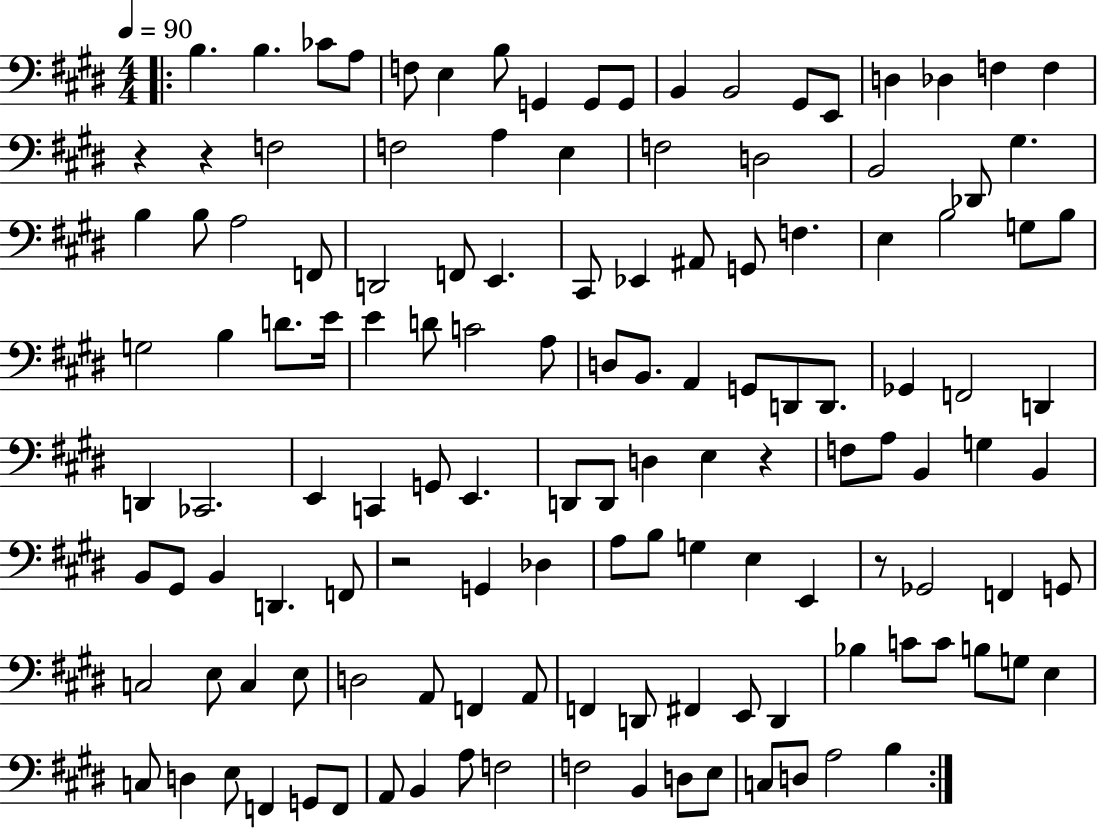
B3/q. B3/q. Cb4/e A3/e F3/e E3/q B3/e G2/q G2/e G2/e B2/q B2/h G#2/e E2/e D3/q Db3/q F3/q F3/q R/q R/q F3/h F3/h A3/q E3/q F3/h D3/h B2/h Db2/e G#3/q. B3/q B3/e A3/h F2/e D2/h F2/e E2/q. C#2/e Eb2/q A#2/e G2/e F3/q. E3/q B3/h G3/e B3/e G3/h B3/q D4/e. E4/s E4/q D4/e C4/h A3/e D3/e B2/e. A2/q G2/e D2/e D2/e. Gb2/q F2/h D2/q D2/q Cb2/h. E2/q C2/q G2/e E2/q. D2/e D2/e D3/q E3/q R/q F3/e A3/e B2/q G3/q B2/q B2/e G#2/e B2/q D2/q. F2/e R/h G2/q Db3/q A3/e B3/e G3/q E3/q E2/q R/e Gb2/h F2/q G2/e C3/h E3/e C3/q E3/e D3/h A2/e F2/q A2/e F2/q D2/e F#2/q E2/e D2/q Bb3/q C4/e C4/e B3/e G3/e E3/q C3/e D3/q E3/e F2/q G2/e F2/e A2/e B2/q A3/e F3/h F3/h B2/q D3/e E3/e C3/e D3/e A3/h B3/q